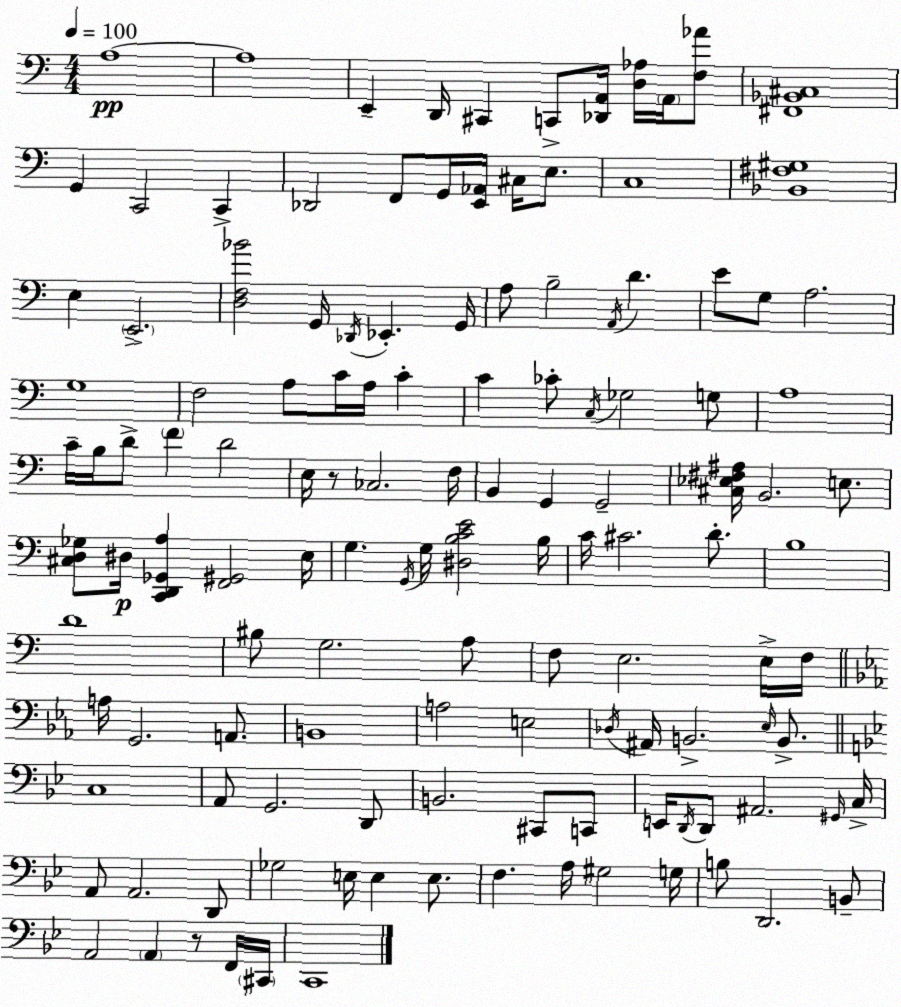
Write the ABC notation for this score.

X:1
T:
M:4/4
L:1/8
Q:1/4=100
K:C clef=bass
!pp!A,8- | A,8 | !tenuto!E,,2 D,,/2 ^C,,2 !accent!=C,, [_D,,A,,]/2 [=D,_A,]/2 =A,,/2 [F,_A] | [^F,,_B,,^C,]8 |
G,,2 C,,4 !accent!C,,2 | _D,,4 F,, G,,/2 [E,,_A,,]/2 ^C,/2 E,3/2 | C,8 | [_B,,^F,^G,]8 |
E,2 !accent!E,,6 | [D,F,_B]4 G,,/2 {/_D,,/2} ._E,,3 G,,/2 | A, !tenuto!B,4 {/A,,/2} D3 | E G, A,6 |
G,8 | F,4 A, C/2 A,/2 .C2 | C2 ._C {/=C,/2} _G,4 =G, | A,8 |
!tenuto!C/2 B,/2 !accent!D F2 D4 | E,/2 z _C,6 F,/2 | B,,2 G,,2 !tenuto!G,,4 | [^C,_E,^F,^A,]/2 B,,6 =E,3/2 |
[^C,D,_G,] !p!^D,/2 [=C,,=D,,_G,,A,]2 [F,,^G,,]4 E,/2 | G,3 {/G,,/2} G,/2 [^D,B,CE]4 B,/2 | C/2 ^C6 .D3/2 | B,8 |
D8 | ^B, G,6 A, | F, E,6 !accent!E,/2 F,/2 ||
K:Eb clef=bass
=A,/2 G,,6 =A,,3/2 | =B,,8 | =A,4 =E,4 | {/_D,/2} ^A,,/2 !accent!=B,,6 {E,/2} !accent!=B,,3/2 ||
K:Bb clef=bass
C,8 | A,, G,,6 D,, | =B,,6 ^C,, =C,, | =E,,/2 {/D,,/2} D,, ^A,,6 {^G,,/2} !accent!C,/2 |
A,, A,,6 D,, | _G,4 =E,/2 =E,2 =E,3/2 | F,3 A,/2 ^G,4 =G,/2 | =B, D,,6 !tenuto!=B,, |
A,,4 A,,2 z F,,/2 ^C,,/2 | C,,8 |]